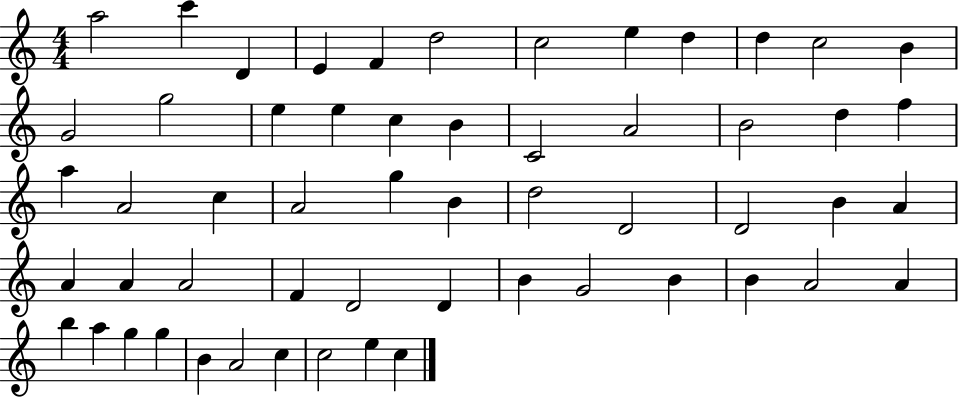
X:1
T:
M:4/4
L:1/8
K:C
a4 c'2 D2 | E2 F2 d4 | c4 e2 d2 | d2 c4 B2 |
G4 g4 | e2 e2 c2 B2 | C4 A4 | B4 d2 f2 |
a2 A4 c2 | A4 g2 B2 | d4 D4 | D4 B2 A2 |
A2 A2 A4 | F2 D4 D2 | B2 G4 B2 | B2 A4 A2 |
b2 a2 g2 g2 | B2 A4 c2 | c4 e2 c2 |]